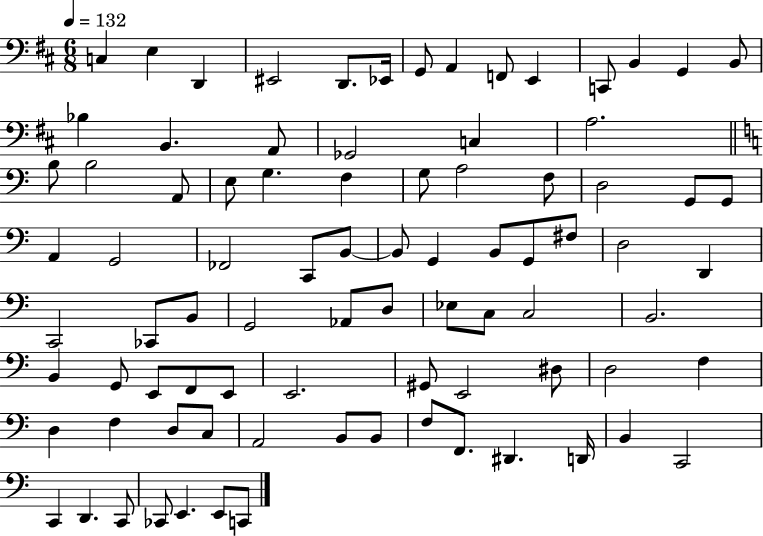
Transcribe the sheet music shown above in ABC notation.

X:1
T:
M:6/8
L:1/8
Q:1/4=132
K:D clef=bass
=C,2 E,2 D,,2 | ^E,,4 D,,3/2 _E,,/2 | G,, A,,2 =F,, E,,2 | =C,, B,,2 G,,2 B,, |
_B,2 =B,,3 A,, | _G,,4 =C,2 | A,6 ||
K:C clef=bass
B, B,4 A,, | E, G,3 F,2 | G, A,4 F, | D,4 G,, G,, |
A,,2 G,,4 | _F,,4 C,, B,,- | B,, G,,2 B,, G,, ^F, | D,4 D,,2 |
C,,4 _C,, B,, | G,,4 _A,, D, | _E, C, C,4 | B,,6 |
B,,2 G,, E,, F,, E,, | E,,6 | ^G,, E,,4 ^D, | D,4 F,2 |
D,2 F,2 D, C, | A,,4 B,, B,, | F, F,,3/2 ^D,,3 =D,,/2 | B,,2 C,,4 |
C,,2 D,,3 C,, | _C,, E,,3 E,, =C,, |]